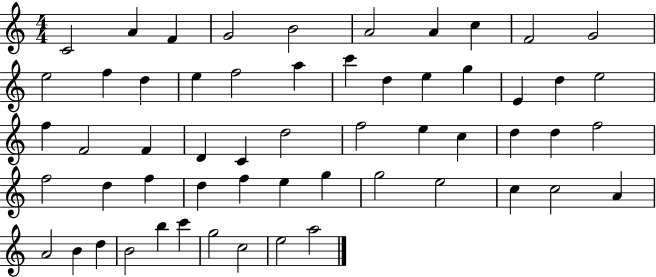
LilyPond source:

{
  \clef treble
  \numericTimeSignature
  \time 4/4
  \key c \major
  c'2 a'4 f'4 | g'2 b'2 | a'2 a'4 c''4 | f'2 g'2 | \break e''2 f''4 d''4 | e''4 f''2 a''4 | c'''4 d''4 e''4 g''4 | e'4 d''4 e''2 | \break f''4 f'2 f'4 | d'4 c'4 d''2 | f''2 e''4 c''4 | d''4 d''4 f''2 | \break f''2 d''4 f''4 | d''4 f''4 e''4 g''4 | g''2 e''2 | c''4 c''2 a'4 | \break a'2 b'4 d''4 | b'2 b''4 c'''4 | g''2 c''2 | e''2 a''2 | \break \bar "|."
}